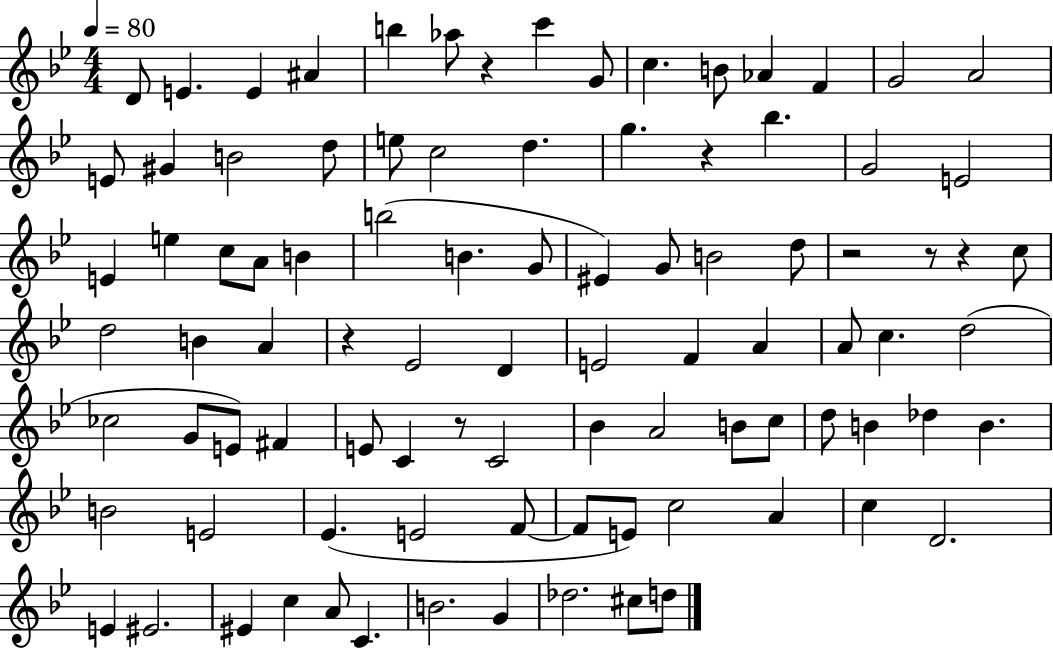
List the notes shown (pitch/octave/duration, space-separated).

D4/e E4/q. E4/q A#4/q B5/q Ab5/e R/q C6/q G4/e C5/q. B4/e Ab4/q F4/q G4/h A4/h E4/e G#4/q B4/h D5/e E5/e C5/h D5/q. G5/q. R/q Bb5/q. G4/h E4/h E4/q E5/q C5/e A4/e B4/q B5/h B4/q. G4/e E#4/q G4/e B4/h D5/e R/h R/e R/q C5/e D5/h B4/q A4/q R/q Eb4/h D4/q E4/h F4/q A4/q A4/e C5/q. D5/h Cb5/h G4/e E4/e F#4/q E4/e C4/q R/e C4/h Bb4/q A4/h B4/e C5/e D5/e B4/q Db5/q B4/q. B4/h E4/h Eb4/q. E4/h F4/e F4/e E4/e C5/h A4/q C5/q D4/h. E4/q E#4/h. E#4/q C5/q A4/e C4/q. B4/h. G4/q Db5/h. C#5/e D5/e